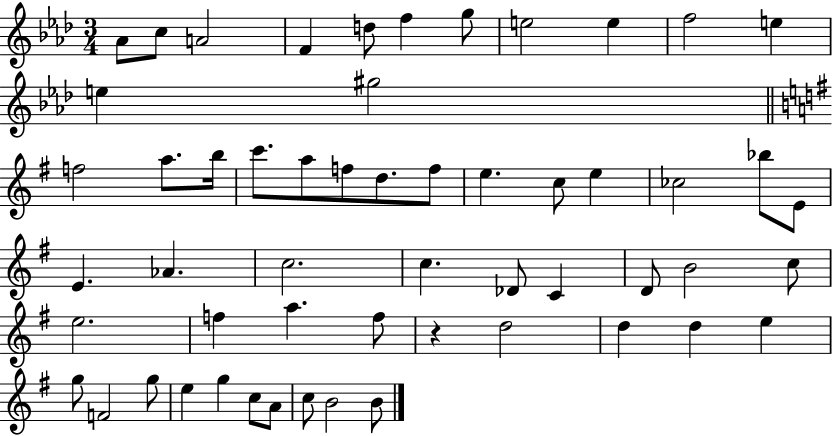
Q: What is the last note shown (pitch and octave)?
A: B4